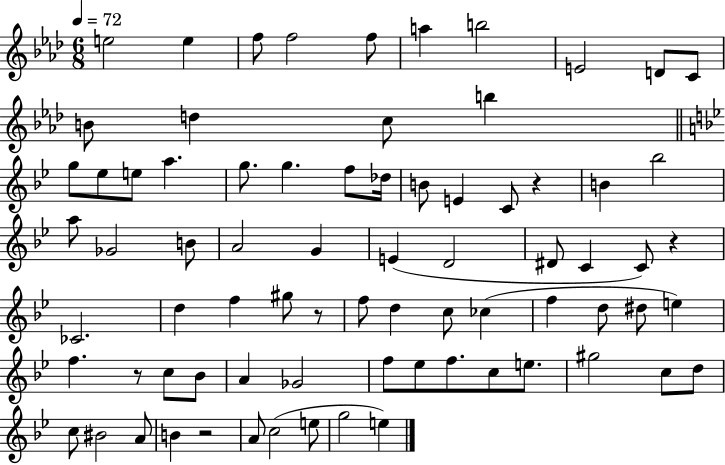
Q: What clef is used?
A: treble